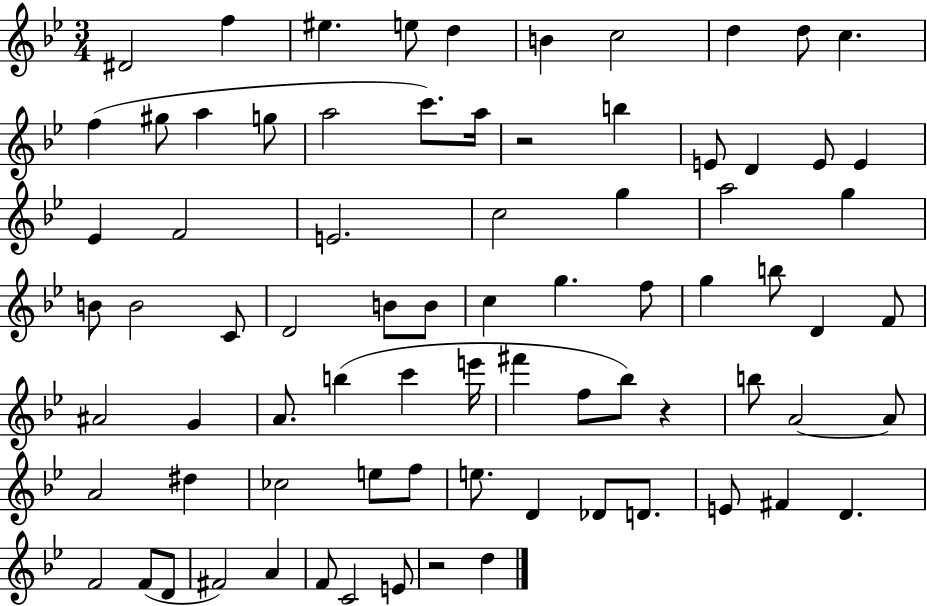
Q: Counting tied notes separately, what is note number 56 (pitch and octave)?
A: D#5